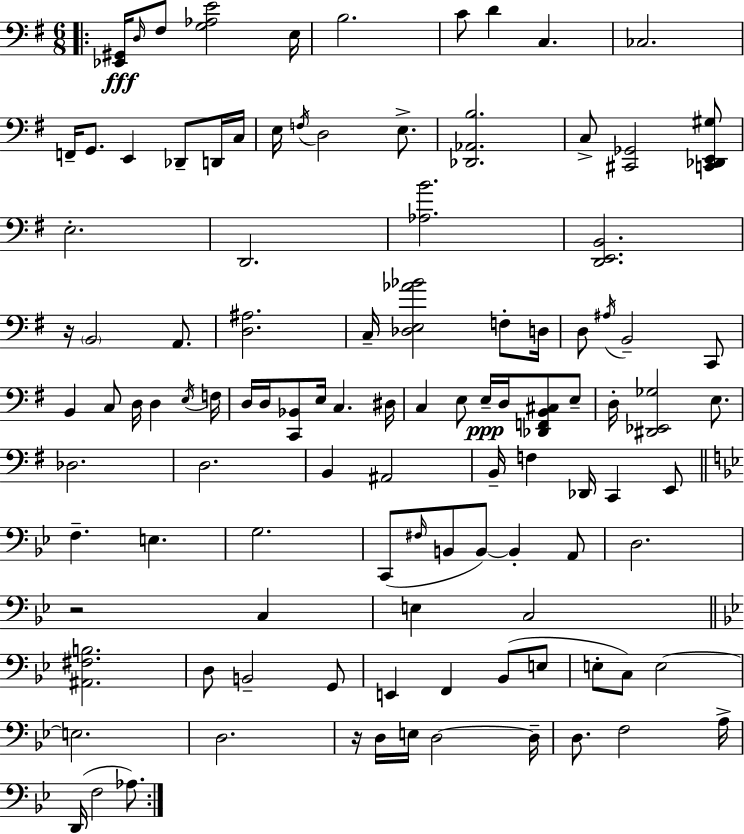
{
  \clef bass
  \numericTimeSignature
  \time 6/8
  \key g \major
  \repeat volta 2 { \bar ".|:" <ees, gis,>16\fff \grace { d16 } fis8 <g aes e'>2 e16 | b2. | c'8 d'4 c4. | ces2. | \break f,16-- g,8. e,4 des,8-- d,16 c16 | e16 \acciaccatura { f16 } d2 e8.-> | <des, aes, b>2. | c8-> <cis, ges,>2 <c, des, e, gis>8 | \break e2.-. | d,2. | <aes b'>2. | <d, e, b,>2. | \break r16 \parenthesize b,2 a,8. | <d ais>2. | c16-- <des e aes' bes'>2 f8-. d16 | d8 \acciaccatura { ais16 } b,2-- c,8 | \break b,4 c8 d16 d4 \acciaccatura { e16 } f16 | d16 d16 <c, bes,>8 e16 c4. dis16 | c4 e8 e16--\ppp d16 <des, f, b, cis>8 e8-- | d16-. <dis, ees, ges>2 e8. | \break des2. | d2. | b,4 ais,2 | b,16-- f4 des,16 c,4 e,8 | \break \bar "||" \break \key bes \major f4.-- e4. | g2. | c,8( \grace { fis16 } b,8 b,8~) b,4-. a,8 | d2. | \break r2 c4 | e4 c2 | \bar "||" \break \key bes \major <ais, fis b>2. | d8 b,2-- g,8 | e,4 f,4 bes,8( e8 | e8-. c8) e2~ | \break e2. | d2. | r16 d16 e16 d2~ d16-- | d8. f2 a16-> | \break d,16( f2 aes8.) | }
}